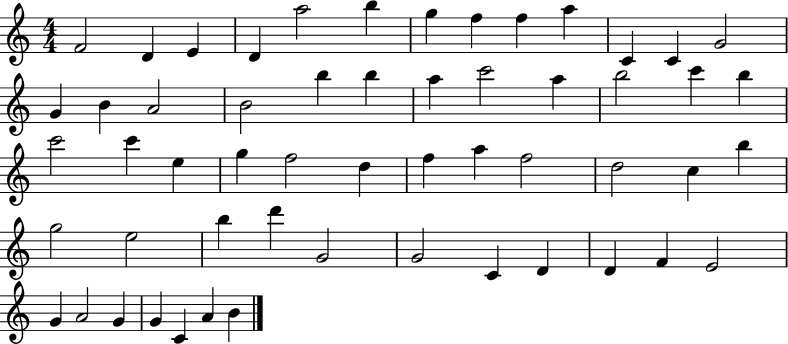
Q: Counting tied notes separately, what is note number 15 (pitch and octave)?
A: B4